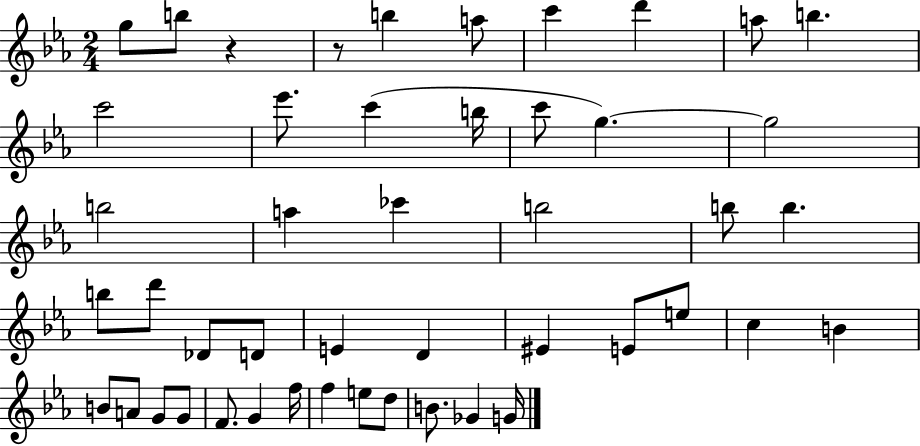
{
  \clef treble
  \numericTimeSignature
  \time 2/4
  \key ees \major
  g''8 b''8 r4 | r8 b''4 a''8 | c'''4 d'''4 | a''8 b''4. | \break c'''2 | ees'''8. c'''4( b''16 | c'''8 g''4.~) | g''2 | \break b''2 | a''4 ces'''4 | b''2 | b''8 b''4. | \break b''8 d'''8 des'8 d'8 | e'4 d'4 | eis'4 e'8 e''8 | c''4 b'4 | \break b'8 a'8 g'8 g'8 | f'8. g'4 f''16 | f''4 e''8 d''8 | b'8. ges'4 g'16 | \break \bar "|."
}